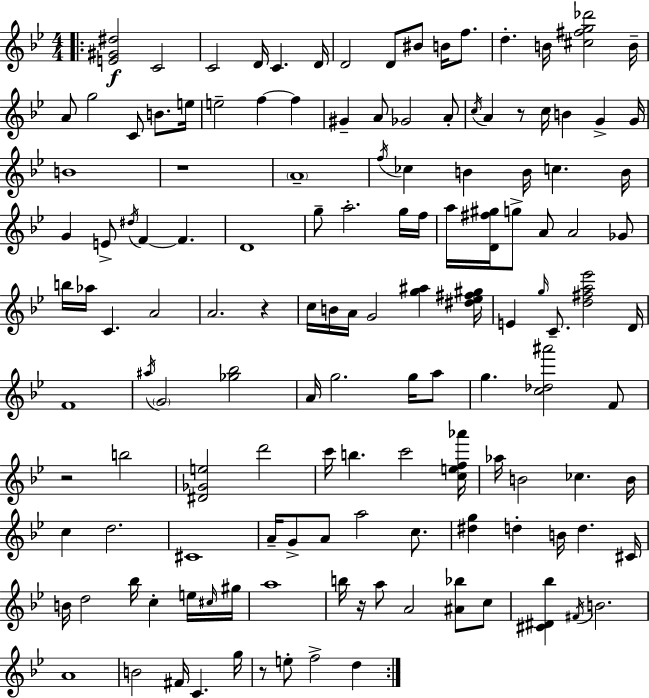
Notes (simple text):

[E4,G#4,D#5]/h C4/h C4/h D4/s C4/q. D4/s D4/h D4/e B#4/e B4/s F5/e. D5/q. B4/s [C#5,F#5,G5,Db6]/h B4/s A4/e G5/h C4/e B4/e. E5/s E5/h F5/q F5/q G#4/q A4/e Gb4/h A4/e {C5/s} A4/q R/e C5/s B4/q G4/q G4/s B4/w R/w A4/w {F5/s} Cb5/q B4/q B4/s C5/q. B4/s G4/q E4/e {D#5/s} F4/q F4/q. D4/w G5/e A5/h. G5/s F5/s A5/s [D4,F#5,G#5]/s G5/e A4/e A4/h Gb4/e B5/s Ab5/s C4/q. A4/h A4/h. R/q C5/s B4/s A4/s G4/h [G5,A#5]/q [D#5,Eb5,F#5,G#5]/s E4/q {G5/s} C4/e. [D5,F#5,A5,Eb6]/h D4/s F4/w {A#5/s} G4/h [Gb5,Bb5]/h A4/s G5/h. G5/s A5/e G5/q. [C5,Db5,A#6]/h F4/e R/h B5/h [D#4,Gb4,E5]/h D6/h C6/s B5/q. C6/h [C5,E5,F5,Ab6]/s Ab5/s B4/h Cb5/q. B4/s C5/q D5/h. C#4/w A4/s G4/e A4/e A5/h C5/e. [D#5,G5]/q D5/q B4/s D5/q. C#4/s B4/s D5/h Bb5/s C5/q E5/s {C#5/s} G#5/s A5/w B5/s R/s A5/e A4/h [A#4,Bb5]/e C5/e [C#4,D#4,Bb5]/q {F#4/s} B4/h. A4/w B4/h F#4/s C4/q. G5/s R/e E5/e F5/h D5/q